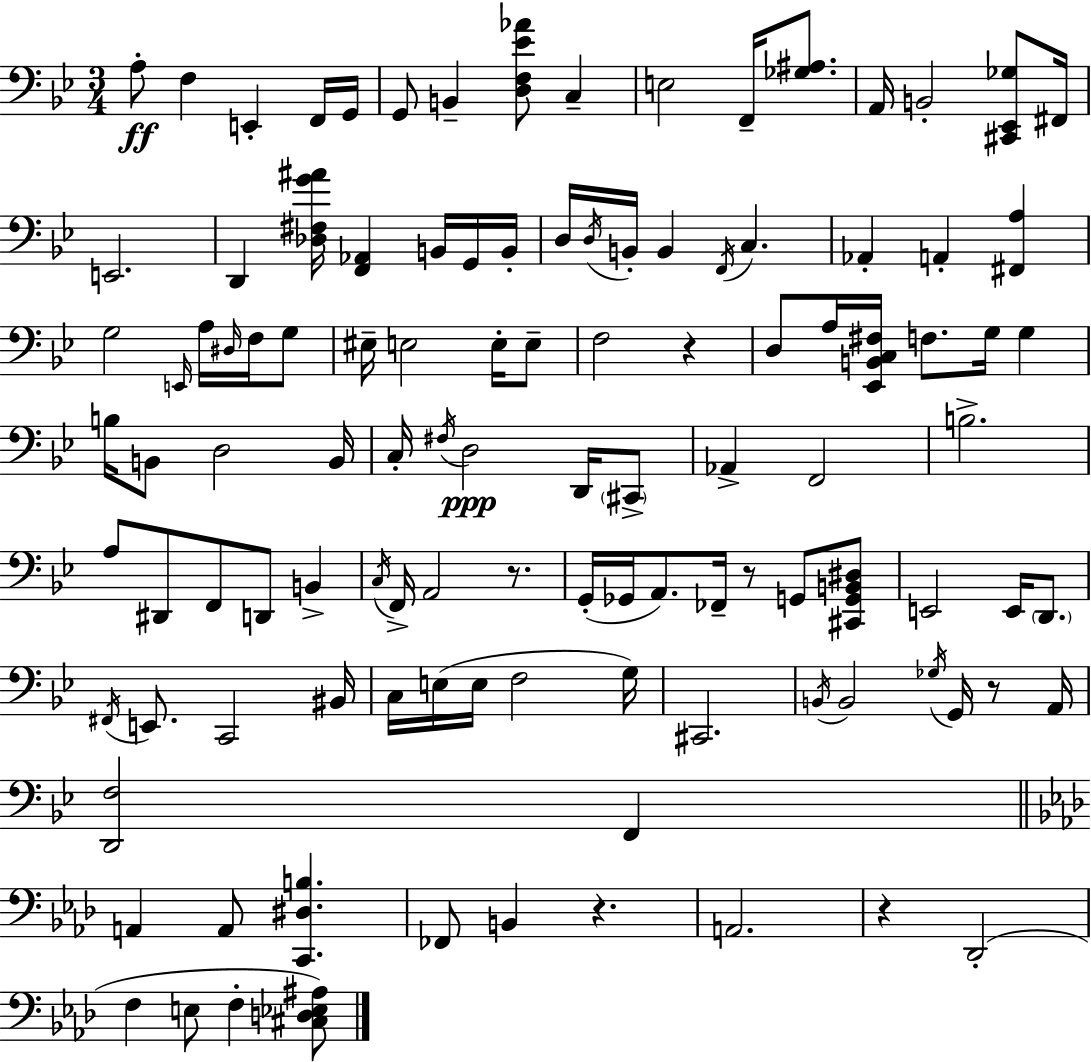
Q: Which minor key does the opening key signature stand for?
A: G minor